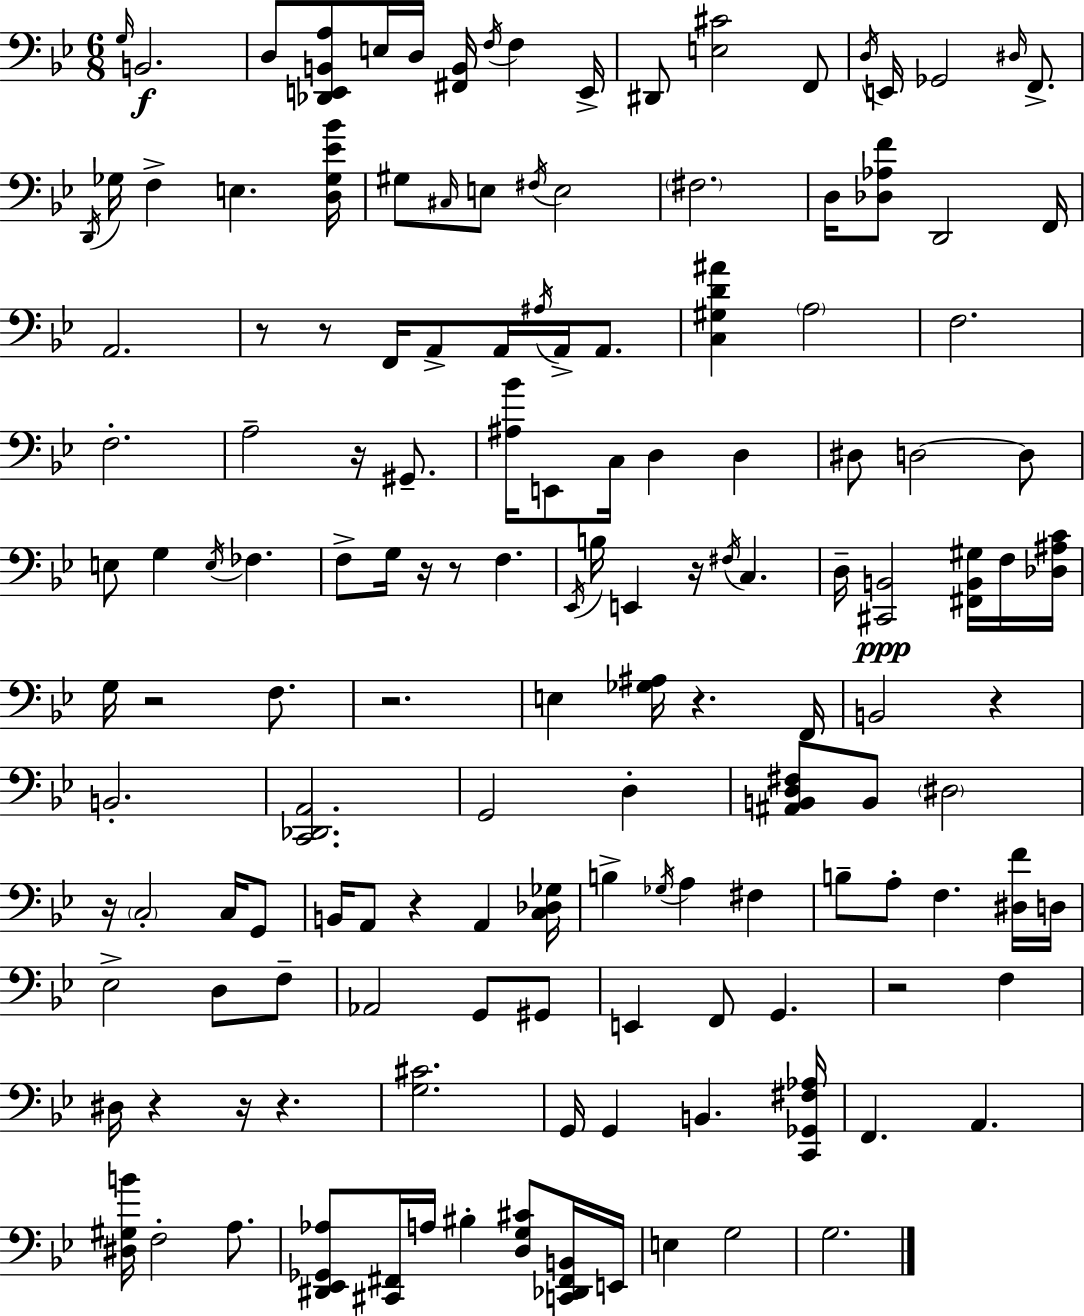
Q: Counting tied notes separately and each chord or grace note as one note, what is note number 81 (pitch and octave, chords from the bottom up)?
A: D3